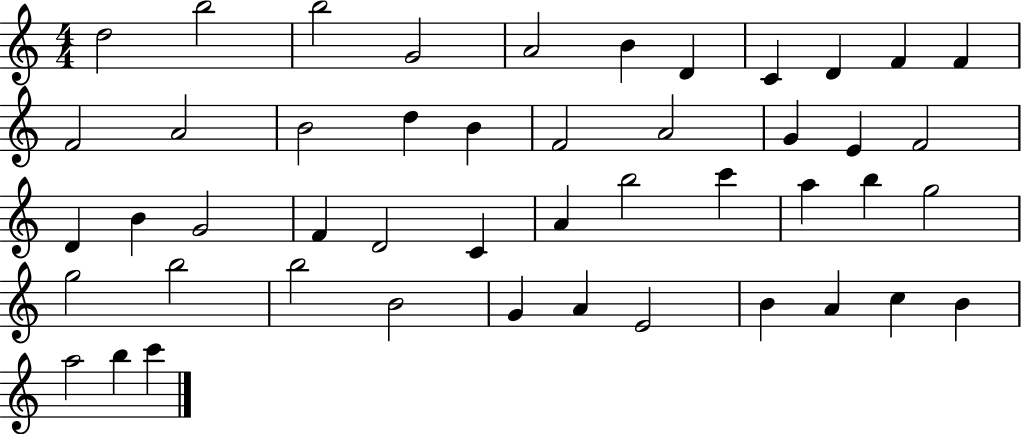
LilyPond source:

{
  \clef treble
  \numericTimeSignature
  \time 4/4
  \key c \major
  d''2 b''2 | b''2 g'2 | a'2 b'4 d'4 | c'4 d'4 f'4 f'4 | \break f'2 a'2 | b'2 d''4 b'4 | f'2 a'2 | g'4 e'4 f'2 | \break d'4 b'4 g'2 | f'4 d'2 c'4 | a'4 b''2 c'''4 | a''4 b''4 g''2 | \break g''2 b''2 | b''2 b'2 | g'4 a'4 e'2 | b'4 a'4 c''4 b'4 | \break a''2 b''4 c'''4 | \bar "|."
}